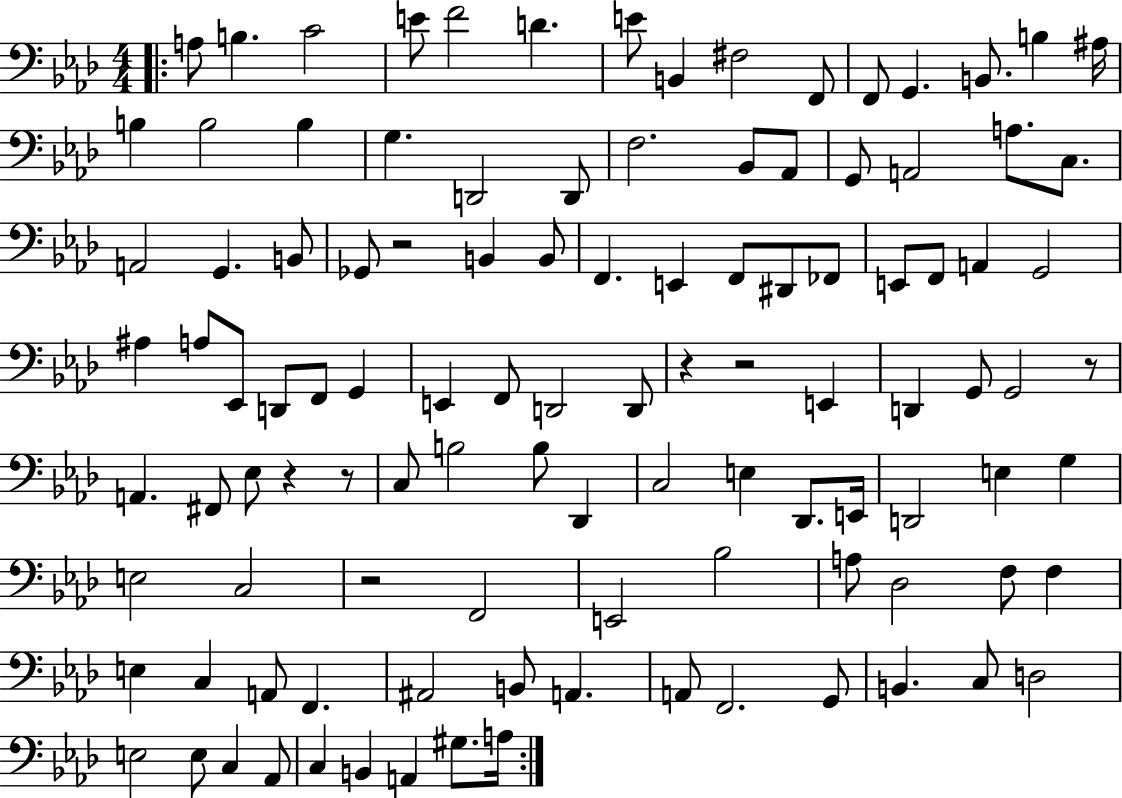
A3/e B3/q. C4/h E4/e F4/h D4/q. E4/e B2/q F#3/h F2/e F2/e G2/q. B2/e. B3/q A#3/s B3/q B3/h B3/q G3/q. D2/h D2/e F3/h. Bb2/e Ab2/e G2/e A2/h A3/e. C3/e. A2/h G2/q. B2/e Gb2/e R/h B2/q B2/e F2/q. E2/q F2/e D#2/e Fb2/e E2/e F2/e A2/q G2/h A#3/q A3/e Eb2/e D2/e F2/e G2/q E2/q F2/e D2/h D2/e R/q R/h E2/q D2/q G2/e G2/h R/e A2/q. F#2/e Eb3/e R/q R/e C3/e B3/h B3/e Db2/q C3/h E3/q Db2/e. E2/s D2/h E3/q G3/q E3/h C3/h R/h F2/h E2/h Bb3/h A3/e Db3/h F3/e F3/q E3/q C3/q A2/e F2/q. A#2/h B2/e A2/q. A2/e F2/h. G2/e B2/q. C3/e D3/h E3/h E3/e C3/q Ab2/e C3/q B2/q A2/q G#3/e. A3/s